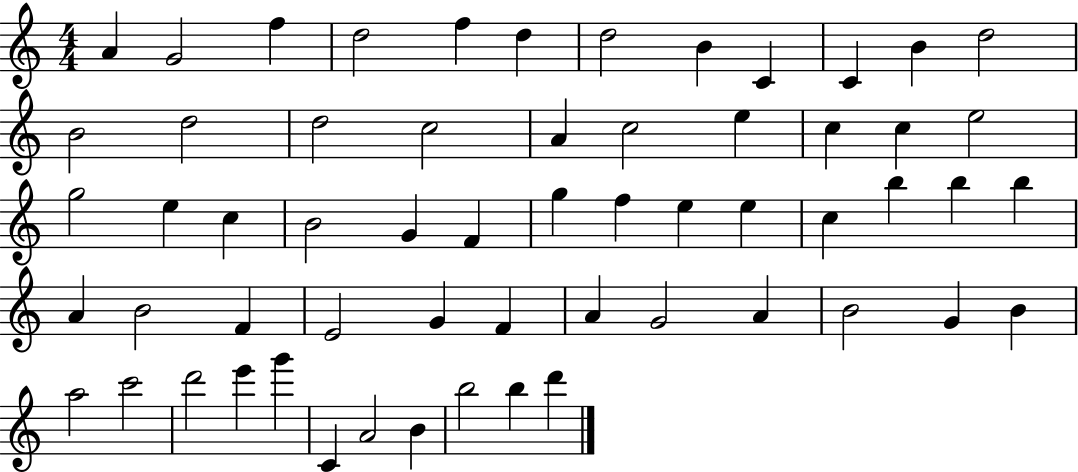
X:1
T:
M:4/4
L:1/8
K:C
A2 G4 f2 | d4 f2 d2 | d4 B2 C2 | C2 B2 d4 |
B4 d4 | d4 c4 | A2 c4 e2 | c2 c2 e4 |
g4 e2 c2 | B4 G2 F2 | g2 f2 e2 e2 | c2 b2 b2 b2 |
A2 B4 F2 | E4 G2 F2 | A2 G4 A2 | B4 G2 B2 |
a4 c'4 | d'4 e'2 g'2 | C2 A4 B2 | b4 b2 d'2 |]